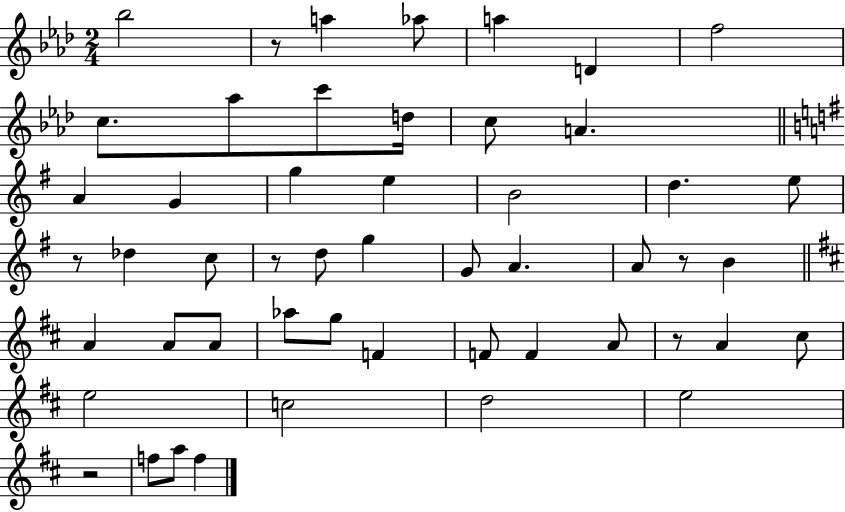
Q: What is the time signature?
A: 2/4